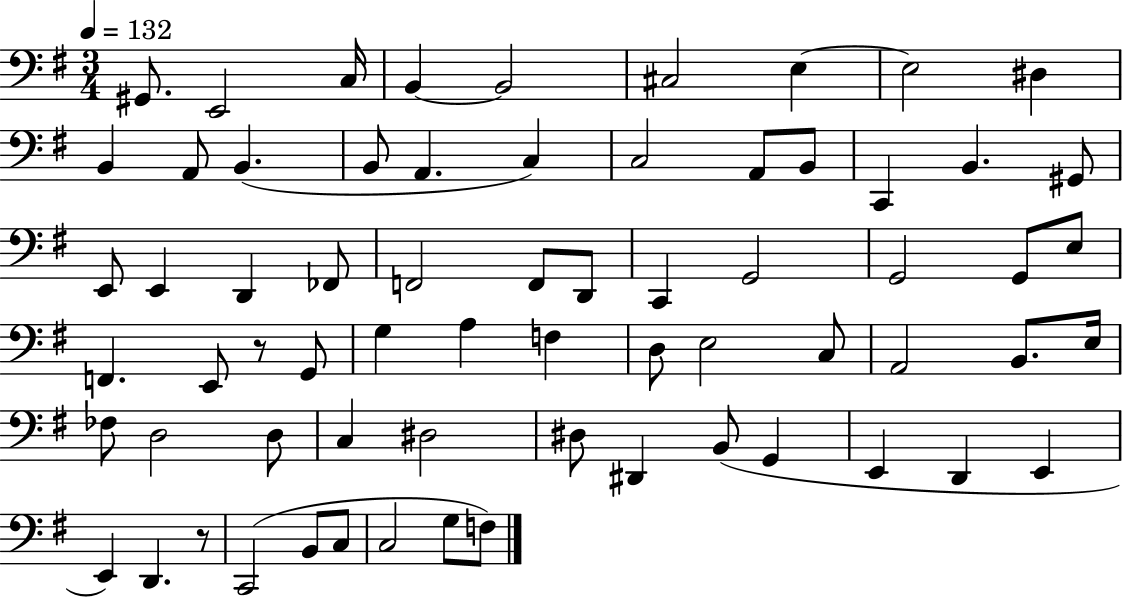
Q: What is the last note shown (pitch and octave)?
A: F3